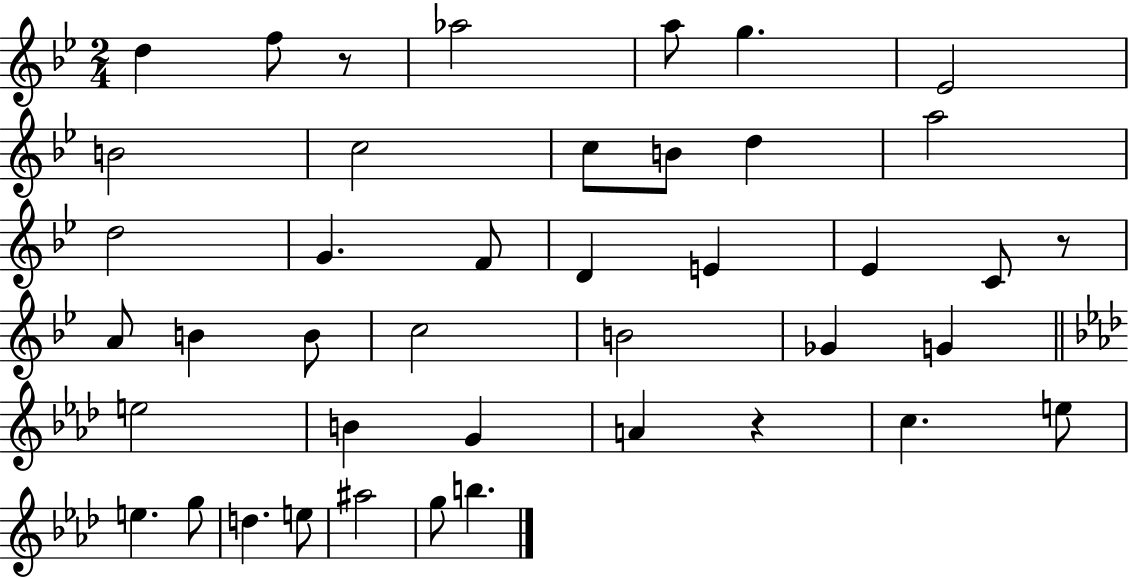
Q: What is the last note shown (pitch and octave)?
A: B5